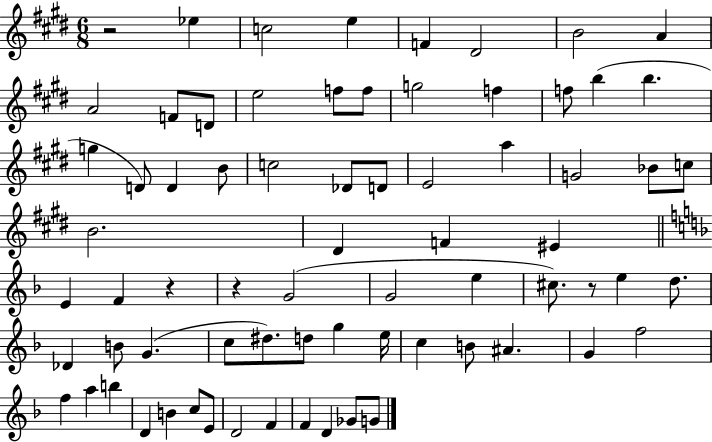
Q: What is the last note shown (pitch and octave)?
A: G4